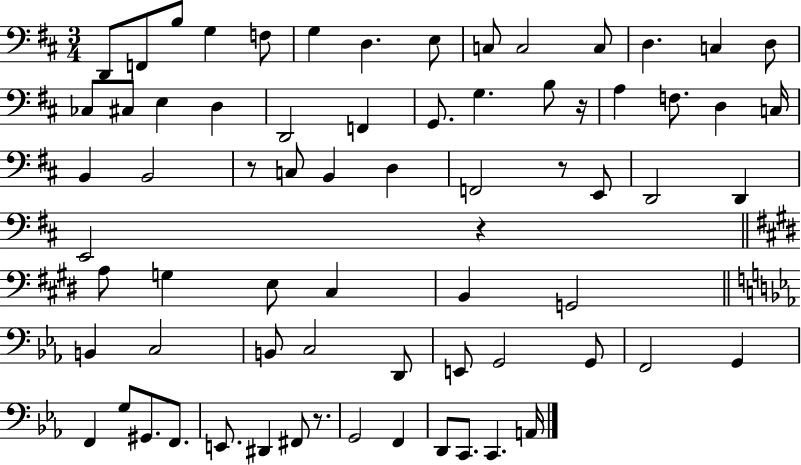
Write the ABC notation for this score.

X:1
T:
M:3/4
L:1/8
K:D clef=bass
D,, =F,, B, G,2 =F, | G,2 D,3 E, | =C, =C,4 =C, | D,3 =C,2 D, |
_C, ^C, E,2 D,2 | D,,4 =F,,2 | G,,3/2 G,3 B, z/2 | A,2 =F,3/2 D,2 =C,/2 |
B,,2 B,,4 | z =C, B,,2 D,2 | =F,,4 z E,, | D,,4 D,,2 |
E,,4 z2 ||
K:E clef=bass
A, =G,2 E, C,2 | B,,2 =G,,4 ||
K:Cm clef=bass
=B,,2 C,4 | =B,, C,4 D,, | =E,, G,,4 G,, | F,,4 G,,2 |
F,,2 G, ^G,,3/2 F,,3/2 | =E,,3/2 ^D,,2 ^F,, z3/2 | G,,4 F,,2 | D,, C,,3/2 C,,3 =A,,/2 |]